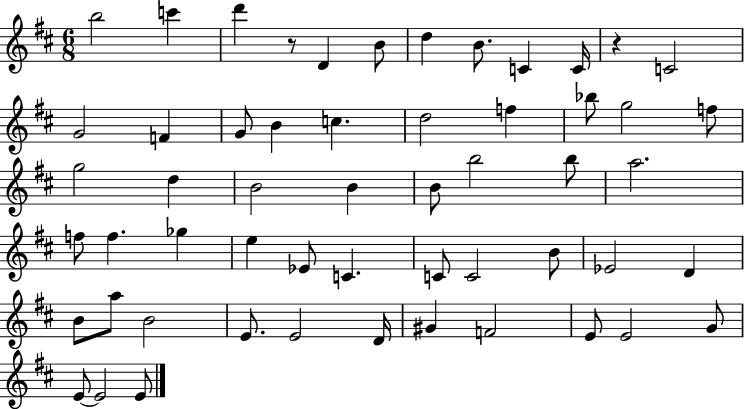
B5/h C6/q D6/q R/e D4/q B4/e D5/q B4/e. C4/q C4/s R/q C4/h G4/h F4/q G4/e B4/q C5/q. D5/h F5/q Bb5/e G5/h F5/e G5/h D5/q B4/h B4/q B4/e B5/h B5/e A5/h. F5/e F5/q. Gb5/q E5/q Eb4/e C4/q. C4/e C4/h B4/e Eb4/h D4/q B4/e A5/e B4/h E4/e. E4/h D4/s G#4/q F4/h E4/e E4/h G4/e E4/e E4/h E4/e